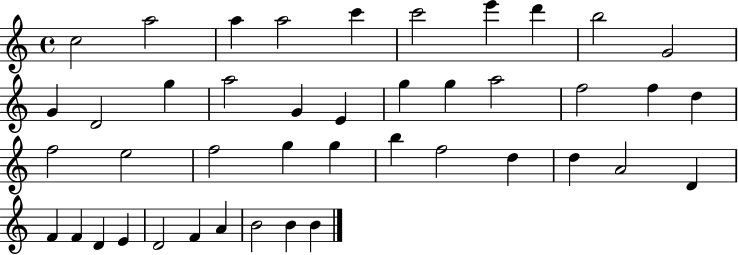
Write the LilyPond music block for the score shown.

{
  \clef treble
  \time 4/4
  \defaultTimeSignature
  \key c \major
  c''2 a''2 | a''4 a''2 c'''4 | c'''2 e'''4 d'''4 | b''2 g'2 | \break g'4 d'2 g''4 | a''2 g'4 e'4 | g''4 g''4 a''2 | f''2 f''4 d''4 | \break f''2 e''2 | f''2 g''4 g''4 | b''4 f''2 d''4 | d''4 a'2 d'4 | \break f'4 f'4 d'4 e'4 | d'2 f'4 a'4 | b'2 b'4 b'4 | \bar "|."
}